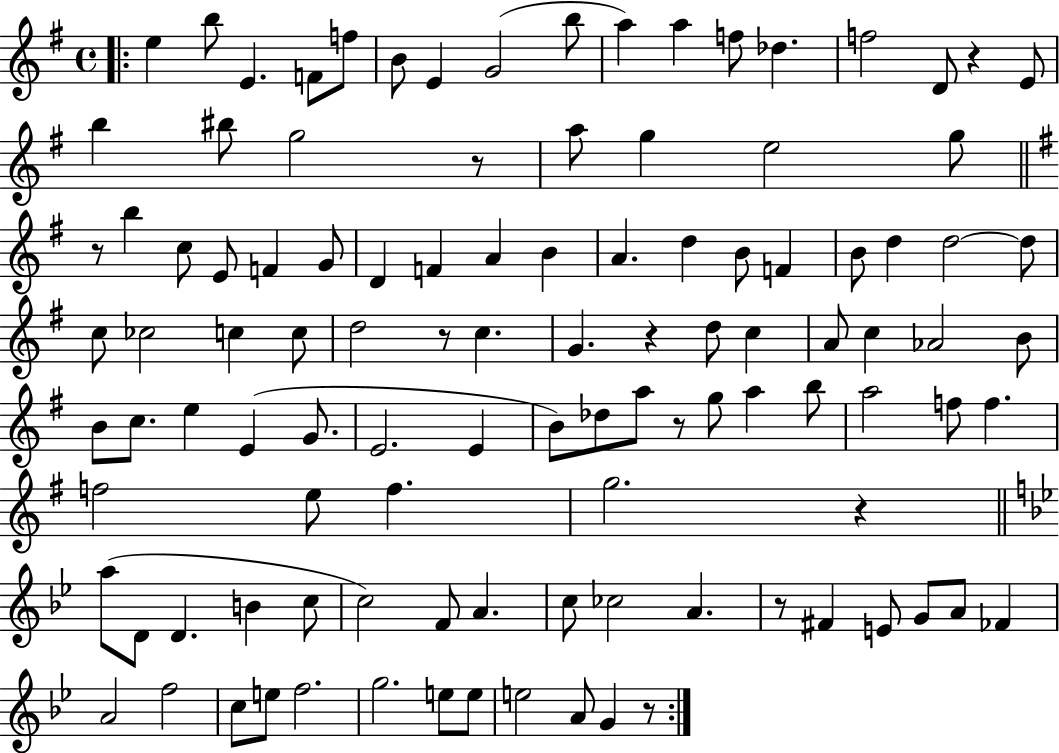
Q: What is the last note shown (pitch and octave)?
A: G4